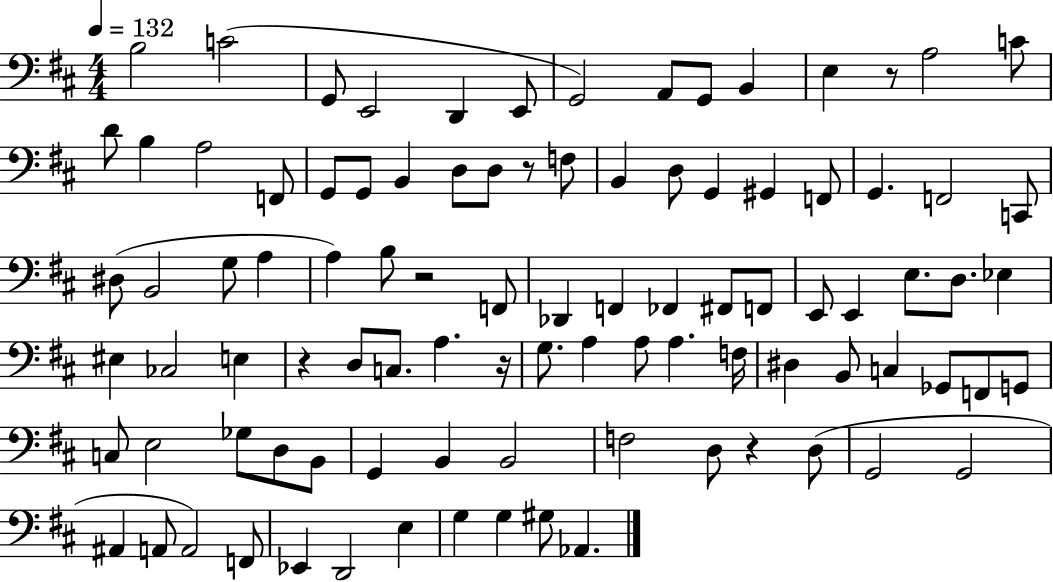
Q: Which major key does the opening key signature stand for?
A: D major